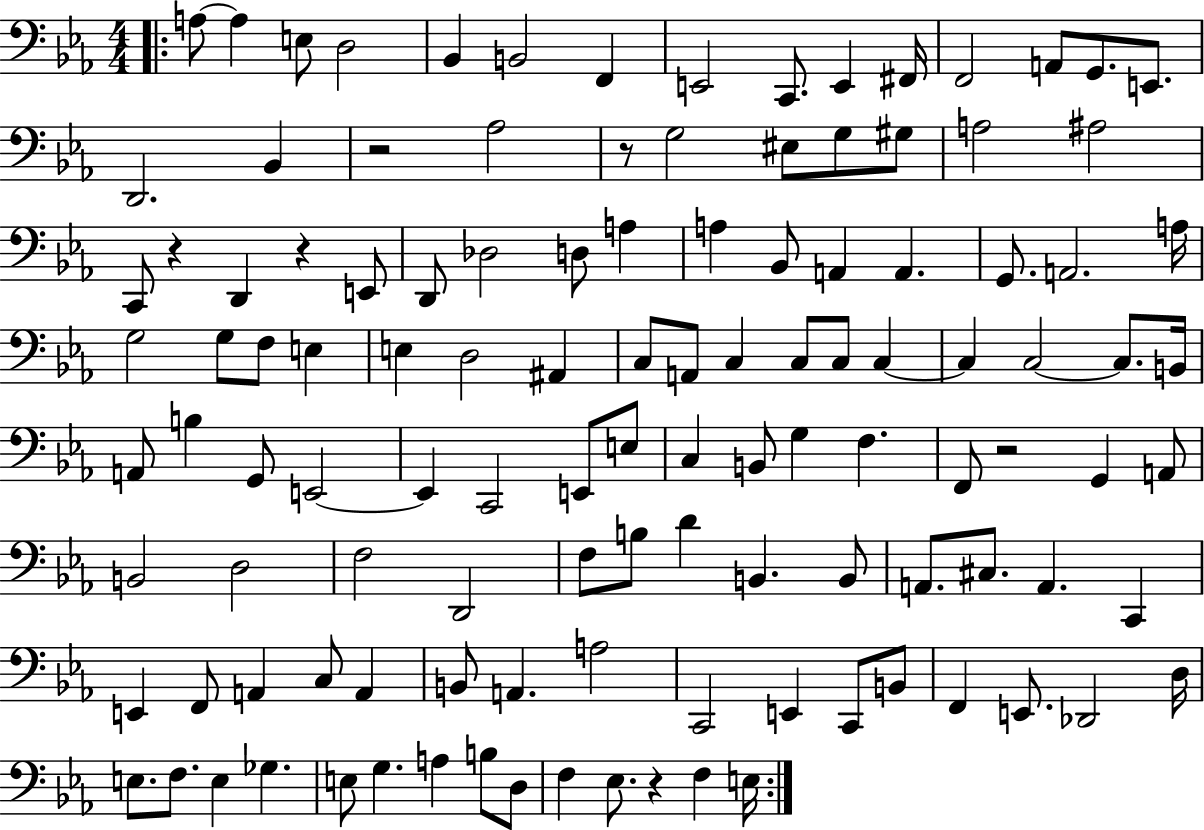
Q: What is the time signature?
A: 4/4